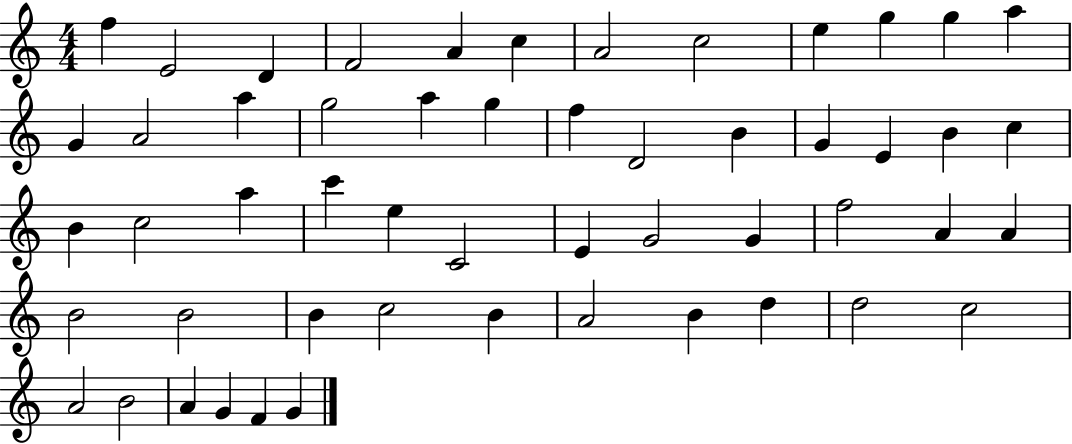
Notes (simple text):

F5/q E4/h D4/q F4/h A4/q C5/q A4/h C5/h E5/q G5/q G5/q A5/q G4/q A4/h A5/q G5/h A5/q G5/q F5/q D4/h B4/q G4/q E4/q B4/q C5/q B4/q C5/h A5/q C6/q E5/q C4/h E4/q G4/h G4/q F5/h A4/q A4/q B4/h B4/h B4/q C5/h B4/q A4/h B4/q D5/q D5/h C5/h A4/h B4/h A4/q G4/q F4/q G4/q